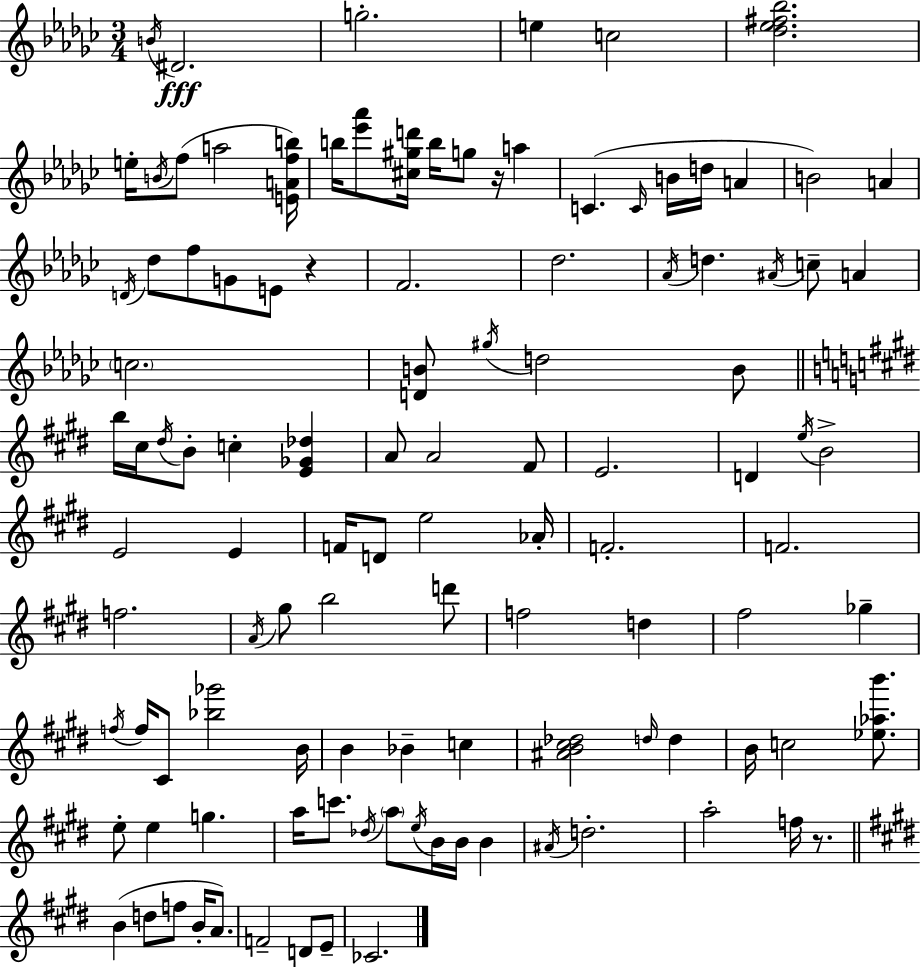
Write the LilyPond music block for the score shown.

{
  \clef treble
  \numericTimeSignature
  \time 3/4
  \key ees \minor
  \acciaccatura { b'16 }\fff dis'2. | g''2.-. | e''4 c''2 | <des'' ees'' fis'' bes''>2. | \break e''16-. \acciaccatura { b'16 }( f''8 a''2 <e' a' f'' b''>16) | b''16 <ees''' aes'''>8 <cis'' gis'' d'''>16 b''16 g''8 r16 a''4 | c'4.( \grace { c'16 } b'16 d''16 a'4 | b'2) a'4 | \break \acciaccatura { d'16 } des''8 f''8 g'8 e'8 r4 | f'2. | des''2. | \acciaccatura { aes'16 } d''4. \acciaccatura { ais'16 } c''8-- a'4 | \break \parenthesize c''2. | <d' b'>8 \acciaccatura { gis''16 } d''2 b'8 | \bar "||" \break \key e \major b''16 cis''16 \acciaccatura { dis''16 } b'8-. c''4-. <e' ges' des''>4 | a'8 a'2 fis'8 | e'2. | d'4 \acciaccatura { e''16 } b'2-> | \break e'2 e'4 | f'16 d'8 e''2 aes'16-. | f'2.-. | f'2. | \break f''2. | \acciaccatura { a'16 } gis''8 b''2 d'''8 | f''2 d''4 | fis''2 ges''4-- | \break \acciaccatura { f''16 } f''16 cis'8 <bes'' ges'''>2 b'16 | b'4 bes'4-- c''4 | <ais' b' cis'' des''>2 \grace { d''16 } d''4 | b'16 c''2 <ees'' aes'' b'''>8. | \break e''8-. e''4 g''4. | a''16 c'''8. \acciaccatura { des''16 } \parenthesize a''8 \acciaccatura { e''16 } b'16 b'16 b'4 | \acciaccatura { ais'16 } d''2.-. | a''2-. f''16 r8. | \break \bar "||" \break \key e \major b'4( d''8 f''8 b'16-. a'8.) | f'2-- d'8 e'8-- | ces'2. | \bar "|."
}